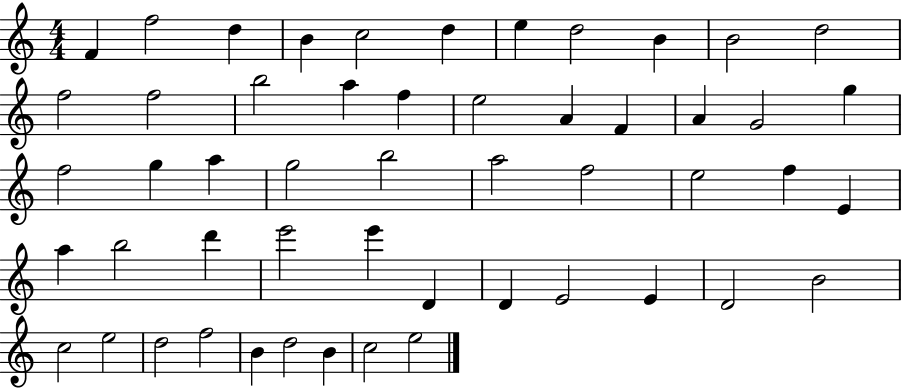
{
  \clef treble
  \numericTimeSignature
  \time 4/4
  \key c \major
  f'4 f''2 d''4 | b'4 c''2 d''4 | e''4 d''2 b'4 | b'2 d''2 | \break f''2 f''2 | b''2 a''4 f''4 | e''2 a'4 f'4 | a'4 g'2 g''4 | \break f''2 g''4 a''4 | g''2 b''2 | a''2 f''2 | e''2 f''4 e'4 | \break a''4 b''2 d'''4 | e'''2 e'''4 d'4 | d'4 e'2 e'4 | d'2 b'2 | \break c''2 e''2 | d''2 f''2 | b'4 d''2 b'4 | c''2 e''2 | \break \bar "|."
}